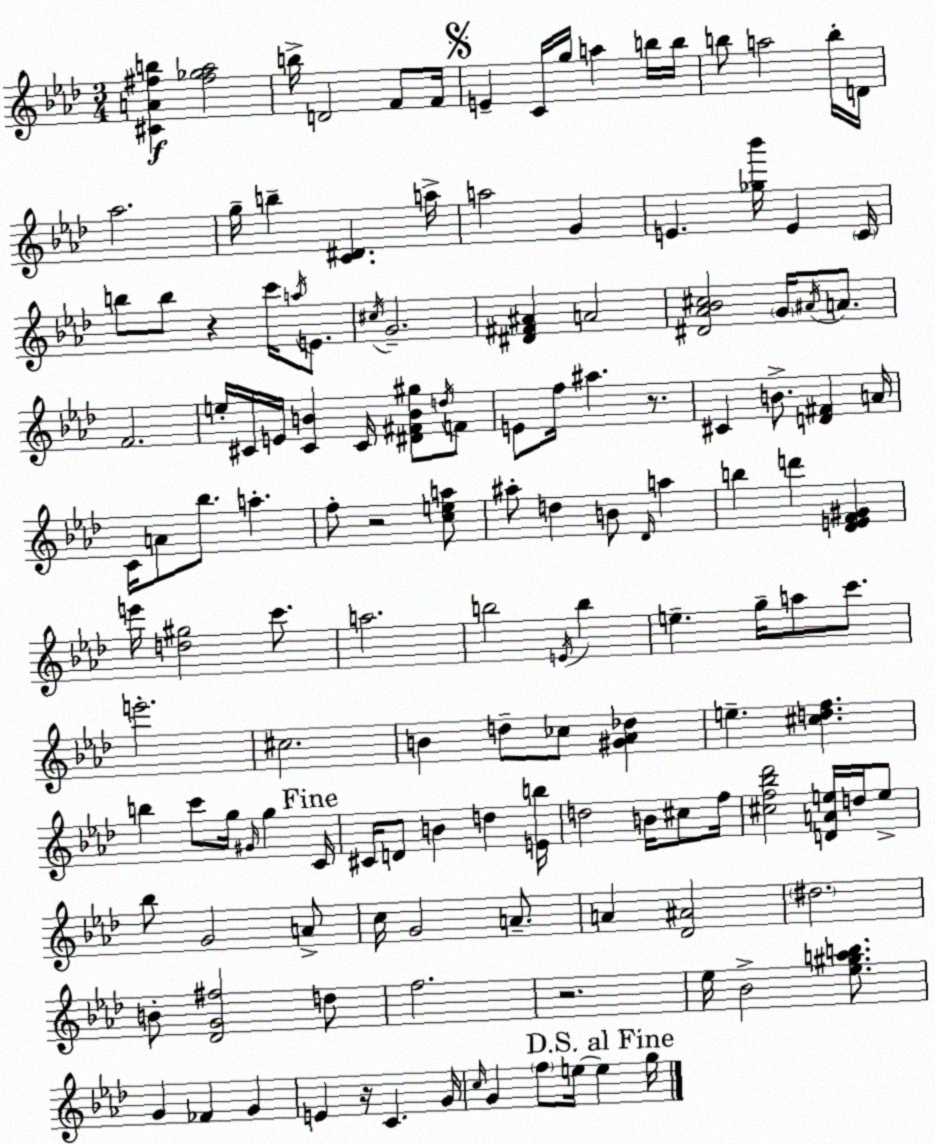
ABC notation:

X:1
T:
M:3/4
L:1/8
K:Fm
!f![^C=A^f=b]2 [^f_g_a]4 | !accent!=b/2 =D4 F F/2 !segno!| !tenuto!=E2 C/2 g/2 =a2 =b/2 =b/2 | =b =a4 .=b/2 =D/2 |
a6 | !tenuto!g/2 !tenuto!=b2 [C^D]3 !accent!=a/2 | =a4 G2 | =E3 [_gb']/2 =E2 C/2 |
=b =b z2 c'/2 {/=a/2} =E3/2 | {/^c/2} !tenuto!G6 | [^D^F^A]2 =A4 | [^DAB^c]4 G/2 {/^A/2} =A3/2 |
F6 | .=e/2 ^C/2 =E/2 [^C=B]2 ^C/2 [^D^F=B^g] {/=d/2} =F | =E f/2 ^a3 z3/2 | ^C2 !accent!=B3/2 [=D^F]2 =A/2 |
C/2 =A b3/2 .=a3 | .f z4 [c=e=a] | .^a =d2 =B {_D/2} =a2 | =b2 =d'2 [_D=EF^G]2 |
=e'/2 [=d^g]4 c'3/2 | =a6 | =b4 {/=E/2} =b2 | !tenuto!=e3 !tenuto!g/2 =a c'3/2 |
.=e'6 | ^c6 | =B2 !tenuto!=d _c [^GA_d]2 | !tenuto!=e3 [^c=df]3 |
=b2 c' g/2 {^G/2} =g2 C/2 "^Fine"| ^C/2 =D =B2 =d2 [=E=b]/2 | =d4 =B/2 ^c f/2 | [^cfbd']4 [=D=A=e]/2 =d/2 !accent!=e |
b G4 !accent!=A | c/2 G4 !tenuto!=A3/2 | =A2 [D^A]4 | ^d6 |
.=B [DG^f]4 =d | f6 | z6 | e/2 !accent!B4 [e^g=a=b]3/2 |
G2 _F2 G2 | =E2 z/2 C3 G/2 | {c/2} G2 f =e/2- =e2 g/2 "^D.S. al Fine"|]